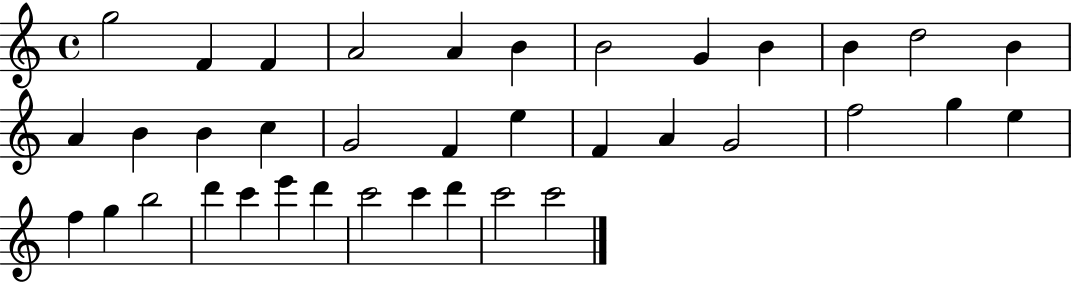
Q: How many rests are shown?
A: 0